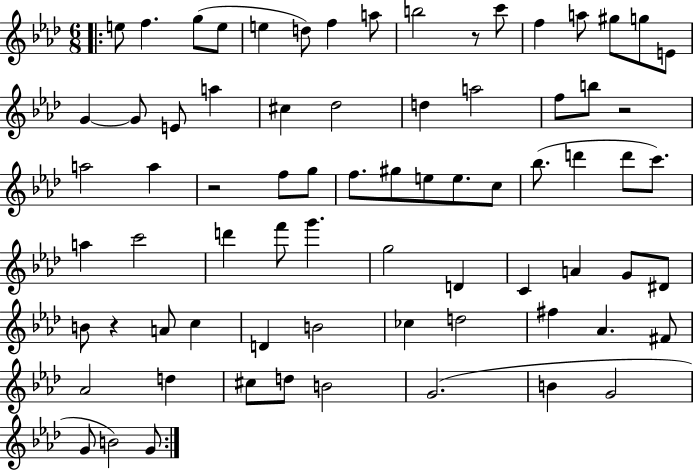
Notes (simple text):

E5/e F5/q. G5/e E5/e E5/q D5/e F5/q A5/e B5/h R/e C6/e F5/q A5/e G#5/e G5/e E4/e G4/q G4/e E4/e A5/q C#5/q Db5/h D5/q A5/h F5/e B5/e R/h A5/h A5/q R/h F5/e G5/e F5/e. G#5/e E5/e E5/e. C5/e Bb5/e. D6/q D6/e C6/e. A5/q C6/h D6/q F6/e G6/q. G5/h D4/q C4/q A4/q G4/e D#4/e B4/e R/q A4/e C5/q D4/q B4/h Cb5/q D5/h F#5/q Ab4/q. F#4/e Ab4/h D5/q C#5/e D5/e B4/h G4/h. B4/q G4/h G4/e B4/h G4/e